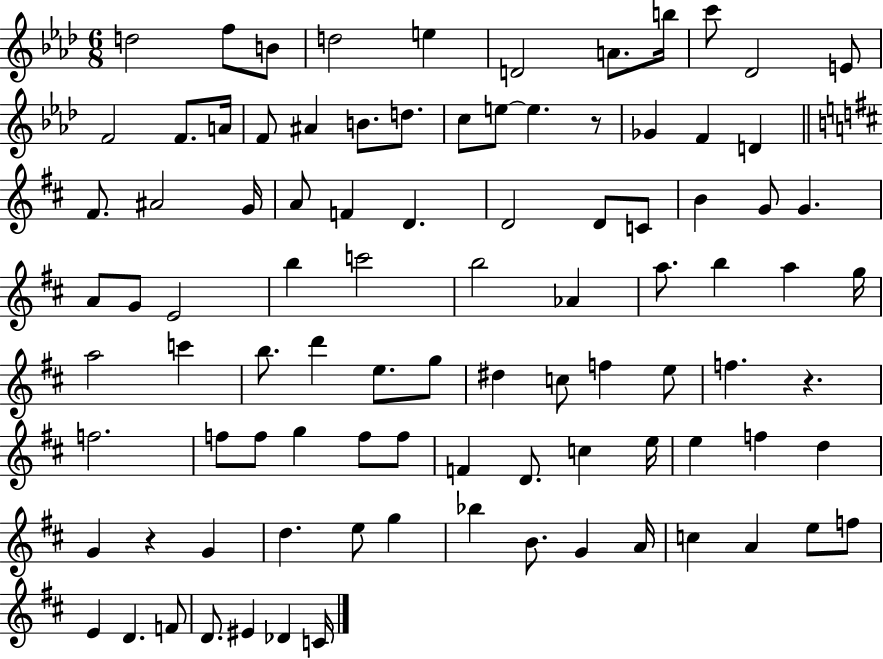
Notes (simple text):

D5/h F5/e B4/e D5/h E5/q D4/h A4/e. B5/s C6/e Db4/h E4/e F4/h F4/e. A4/s F4/e A#4/q B4/e. D5/e. C5/e E5/e E5/q. R/e Gb4/q F4/q D4/q F#4/e. A#4/h G4/s A4/e F4/q D4/q. D4/h D4/e C4/e B4/q G4/e G4/q. A4/e G4/e E4/h B5/q C6/h B5/h Ab4/q A5/e. B5/q A5/q G5/s A5/h C6/q B5/e. D6/q E5/e. G5/e D#5/q C5/e F5/q E5/e F5/q. R/q. F5/h. F5/e F5/e G5/q F5/e F5/e F4/q D4/e. C5/q E5/s E5/q F5/q D5/q G4/q R/q G4/q D5/q. E5/e G5/q Bb5/q B4/e. G4/q A4/s C5/q A4/q E5/e F5/e E4/q D4/q. F4/e D4/e. E#4/q Db4/q C4/s